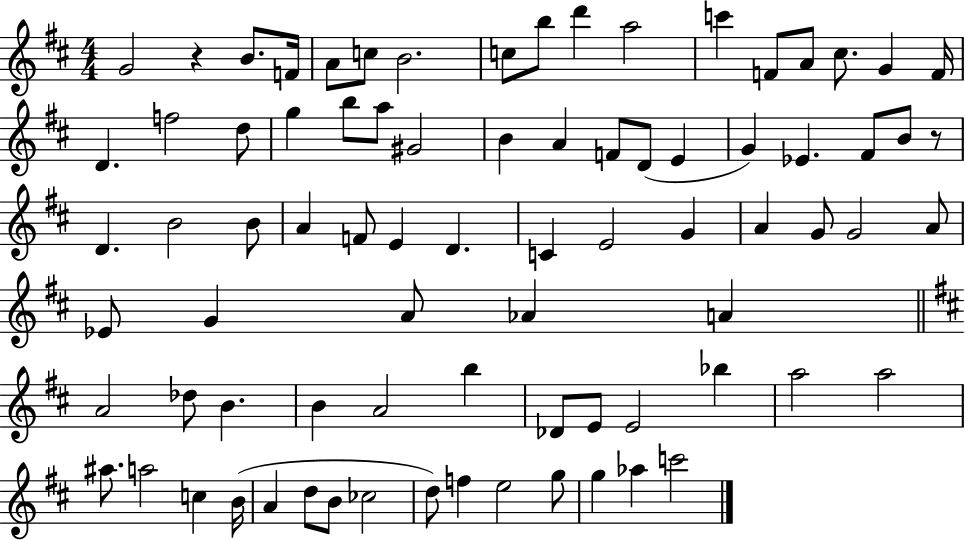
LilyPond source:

{
  \clef treble
  \numericTimeSignature
  \time 4/4
  \key d \major
  g'2 r4 b'8. f'16 | a'8 c''8 b'2. | c''8 b''8 d'''4 a''2 | c'''4 f'8 a'8 cis''8. g'4 f'16 | \break d'4. f''2 d''8 | g''4 b''8 a''8 gis'2 | b'4 a'4 f'8 d'8( e'4 | g'4) ees'4. fis'8 b'8 r8 | \break d'4. b'2 b'8 | a'4 f'8 e'4 d'4. | c'4 e'2 g'4 | a'4 g'8 g'2 a'8 | \break ees'8 g'4 a'8 aes'4 a'4 | \bar "||" \break \key d \major a'2 des''8 b'4. | b'4 a'2 b''4 | des'8 e'8 e'2 bes''4 | a''2 a''2 | \break ais''8. a''2 c''4 b'16( | a'4 d''8 b'8 ces''2 | d''8) f''4 e''2 g''8 | g''4 aes''4 c'''2 | \break \bar "|."
}